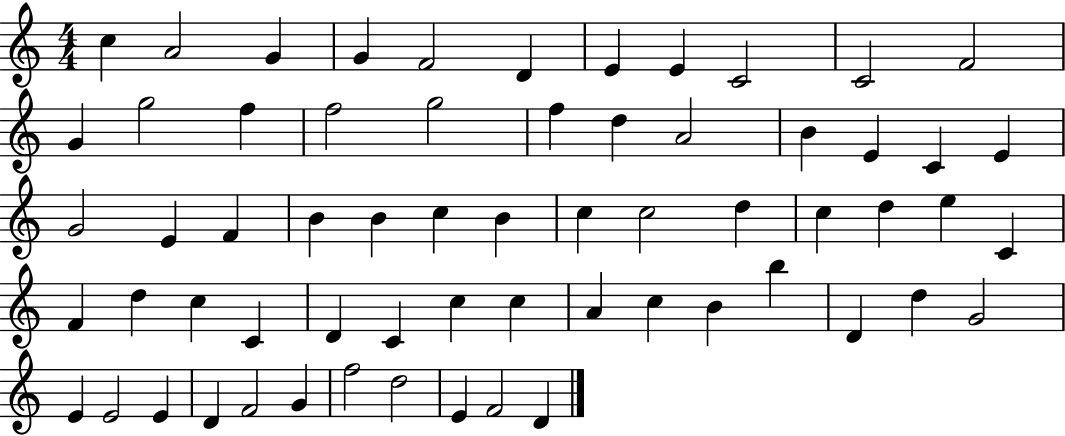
X:1
T:
M:4/4
L:1/8
K:C
c2 A4 G2 | G2 F4 D2 | E2 E2 C4 | C4 F4 |
G2 g4 f2 | f4 g4 | f2 d2 A4 | B2 E2 C2 E2 |
G4 E2 F2 | B2 B2 c2 B2 | c2 c4 d2 | c2 d2 e2 C2 |
F2 d2 c2 C2 | D2 C2 c2 c2 | A2 c2 B2 b2 | D2 d2 G4 |
E2 E4 E2 | D2 F4 G2 | f4 d4 | E2 F4 D2 |]